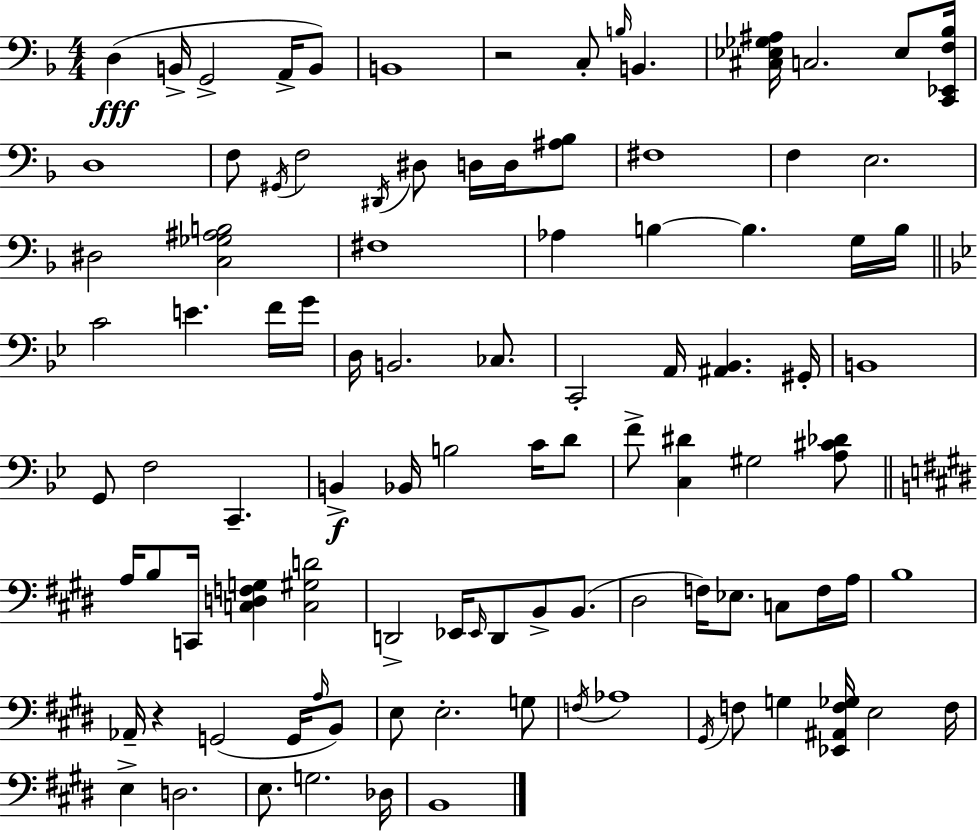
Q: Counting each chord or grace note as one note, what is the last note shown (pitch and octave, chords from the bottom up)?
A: B2